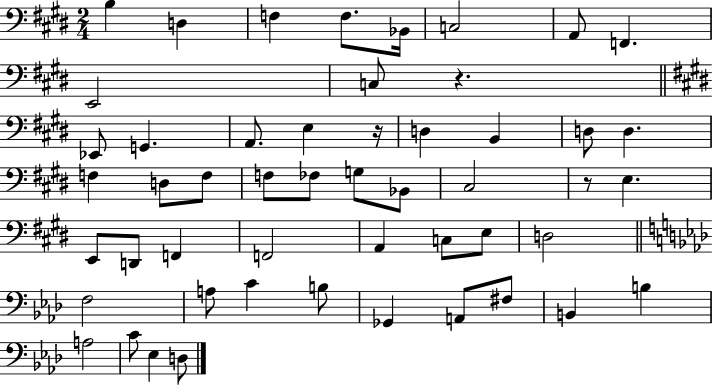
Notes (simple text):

B3/q D3/q F3/q F3/e. Bb2/s C3/h A2/e F2/q. E2/h C3/e R/q. Eb2/e G2/q. A2/e. E3/q R/s D3/q B2/q D3/e D3/q. F3/q D3/e F3/e F3/e Fb3/e G3/e Bb2/e C#3/h R/e E3/q. E2/e D2/e F2/q F2/h A2/q C3/e E3/e D3/h F3/h A3/e C4/q B3/e Gb2/q A2/e F#3/e B2/q B3/q A3/h C4/e Eb3/q D3/e